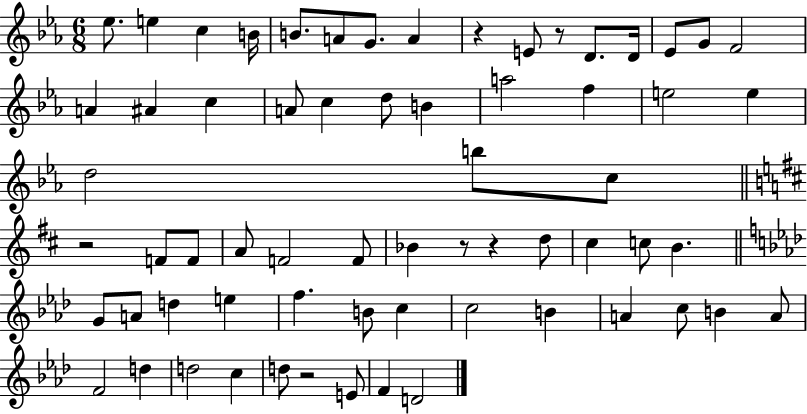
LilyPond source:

{
  \clef treble
  \numericTimeSignature
  \time 6/8
  \key ees \major
  ees''8. e''4 c''4 b'16 | b'8. a'8 g'8. a'4 | r4 e'8 r8 d'8. d'16 | ees'8 g'8 f'2 | \break a'4 ais'4 c''4 | a'8 c''4 d''8 b'4 | a''2 f''4 | e''2 e''4 | \break d''2 b''8 c''8 | \bar "||" \break \key b \minor r2 f'8 f'8 | a'8 f'2 f'8 | bes'4 r8 r4 d''8 | cis''4 c''8 b'4. | \break \bar "||" \break \key aes \major g'8 a'8 d''4 e''4 | f''4. b'8 c''4 | c''2 b'4 | a'4 c''8 b'4 a'8 | \break f'2 d''4 | d''2 c''4 | d''8 r2 e'8 | f'4 d'2 | \break \bar "|."
}